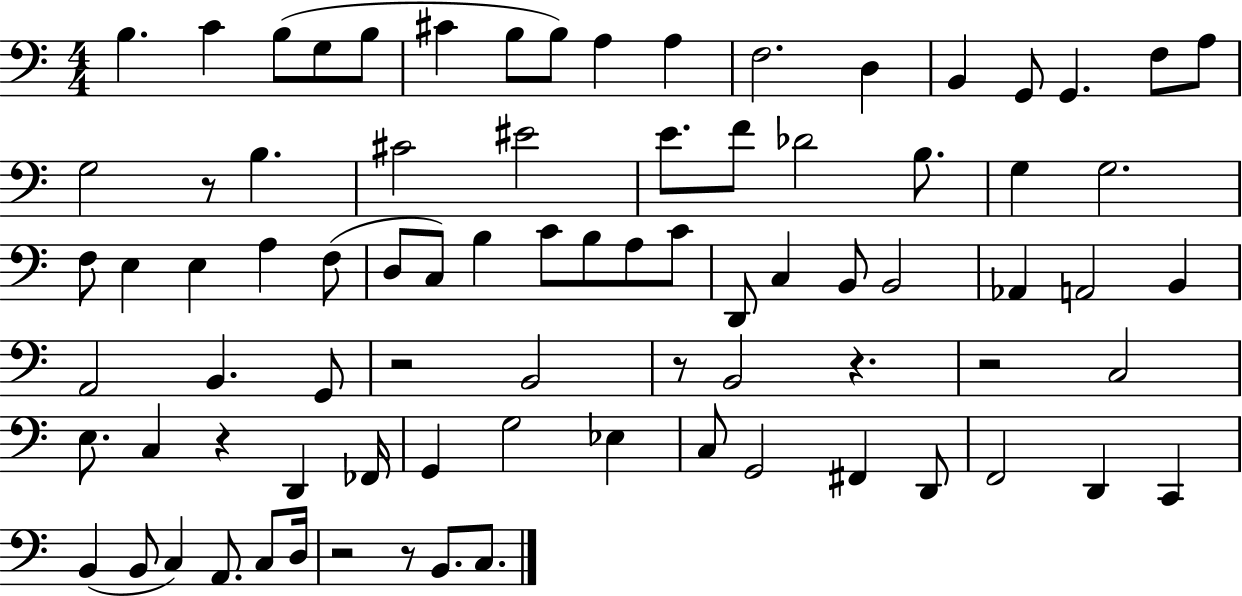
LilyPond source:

{
  \clef bass
  \numericTimeSignature
  \time 4/4
  \key c \major
  b4. c'4 b8( g8 b8 | cis'4 b8 b8) a4 a4 | f2. d4 | b,4 g,8 g,4. f8 a8 | \break g2 r8 b4. | cis'2 eis'2 | e'8. f'8 des'2 b8. | g4 g2. | \break f8 e4 e4 a4 f8( | d8 c8) b4 c'8 b8 a8 c'8 | d,8 c4 b,8 b,2 | aes,4 a,2 b,4 | \break a,2 b,4. g,8 | r2 b,2 | r8 b,2 r4. | r2 c2 | \break e8. c4 r4 d,4 fes,16 | g,4 g2 ees4 | c8 g,2 fis,4 d,8 | f,2 d,4 c,4 | \break b,4( b,8 c4) a,8. c8 d16 | r2 r8 b,8. c8. | \bar "|."
}